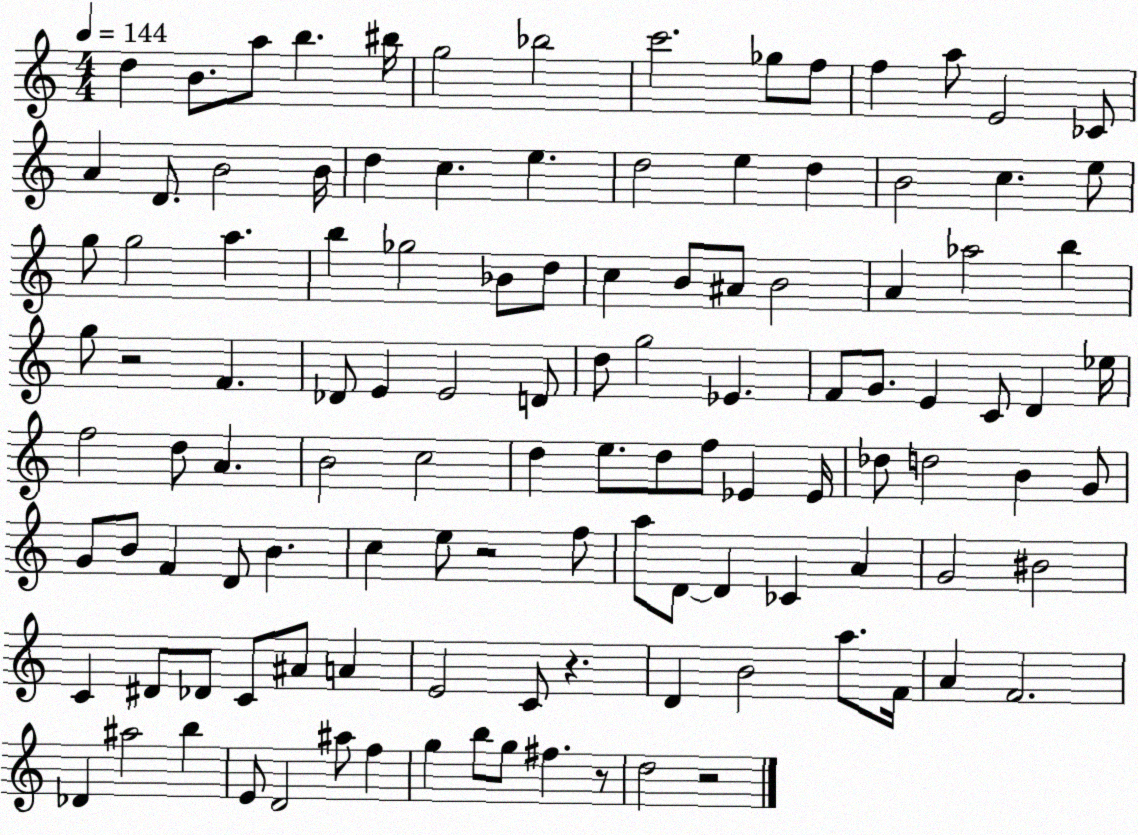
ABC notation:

X:1
T:
M:4/4
L:1/8
Q:1/4=144
K:C
d2 B3/2 a b3 ^b/2 | g4 _b4 | c'6 _g f | f2 a E4 _C |
A2 D3/2 B4 B/2 | d2 c3 e3 | d4 e2 d2 | B4 c3 e |
g g4 a3 | b2 _g4 _B d | c2 B ^A B4 | A2 _a4 b2 |
g z4 F3 | _D E2 E4 =D | d g4 _E3 | F G3/2 E2 C D2 _e/2 |
f4 d A3 | B4 c4 | d2 e3/2 d f _E2 _E/2 | _d =d4 B2 G |
G B F2 D B3 | c2 e z4 f | a D- D2 _C2 A2 | G4 ^B4 |
C2 ^D _D C ^A =A2 | E4 C z3 | D2 B4 a3/2 F/2 | A2 F6 |
_D2 ^a4 b2 | E D4 ^a f2 | g2 b g ^f3 z | d4 z4 |]